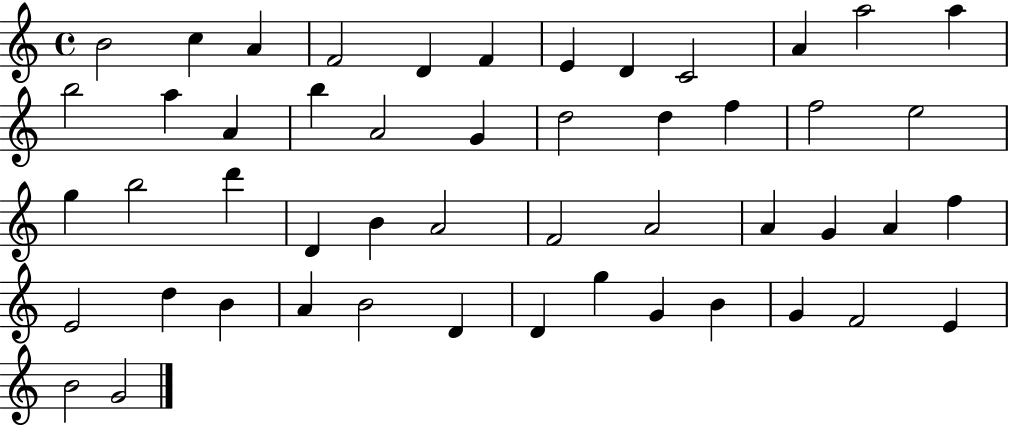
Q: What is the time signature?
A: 4/4